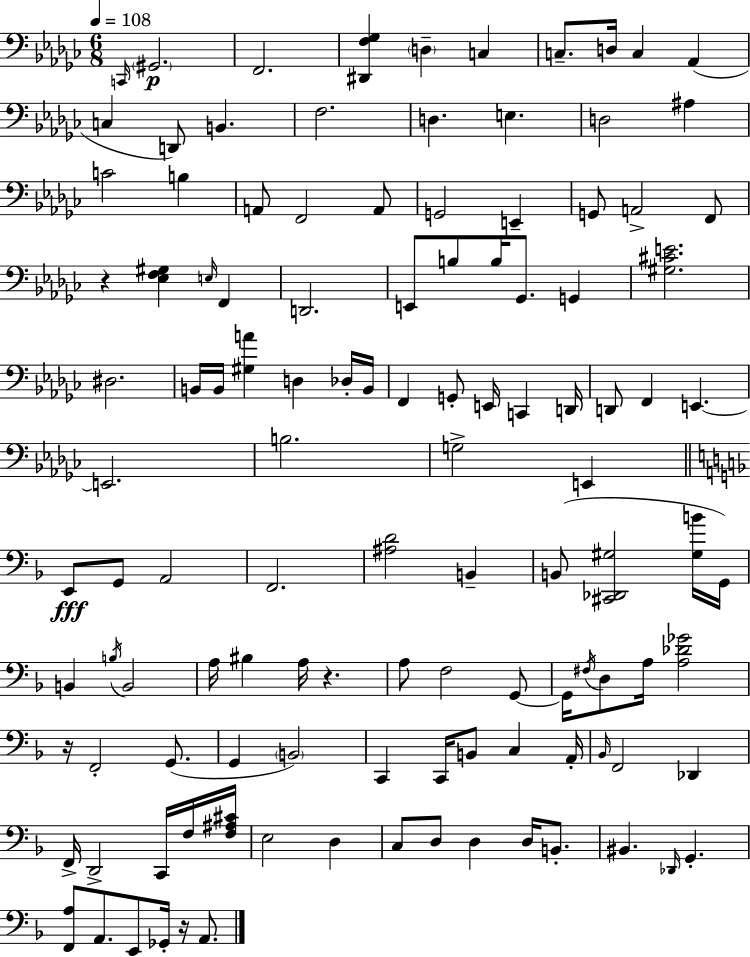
{
  \clef bass
  \numericTimeSignature
  \time 6/8
  \key ees \minor
  \tempo 4 = 108
  \grace { c,16 }\p \parenthesize gis,2. | f,2. | <dis, f ges>4 \parenthesize d4-- c4 | c8.-- d16 c4 aes,4( | \break c4 d,8) b,4. | f2. | d4. e4. | d2 ais4 | \break c'2 b4 | a,8 f,2 a,8 | g,2 e,4-- | g,8 a,2-> f,8 | \break r4 <ees f gis>4 \grace { e16 } f,4 | d,2. | e,8 b8 b16 ges,8. g,4 | <gis cis' e'>2. | \break dis2. | b,16 b,16 <gis a'>4 d4 des16-. b,16 | f,4 g,8-. e,16 c,4 d,16 | d,8 f,4 e,4.~ | \break e,2. | b2. | g2-> e,4 | \bar "||" \break \key f \major e,8\fff g,8 a,2 | f,2. | <ais d'>2 b,4-- | b,8( <cis, des, gis>2 <gis b'>16 g,16) | \break b,4 \acciaccatura { b16 } b,2 | a16 bis4 a16 r4. | a8 f2 g,8~ | g,16 \acciaccatura { fis16 } d8 a16 <a des' ges'>2 | \break r16 f,2-. g,8.( | g,4 \parenthesize b,2) | c,4 c,16 b,8 c4 a,16-. | \grace { bes,16 } f,2 des,4 | \break f,16-> d,2-> c,16 f16 <f ais cis'>16 | e2 d4 | c8 d8 d4 d16 b,8.-. | bis,4. \grace { des,16 } g,4.-. | \break <f, a>8 a,8. e,8 ges,16-. r16 a,8. | \bar "|."
}